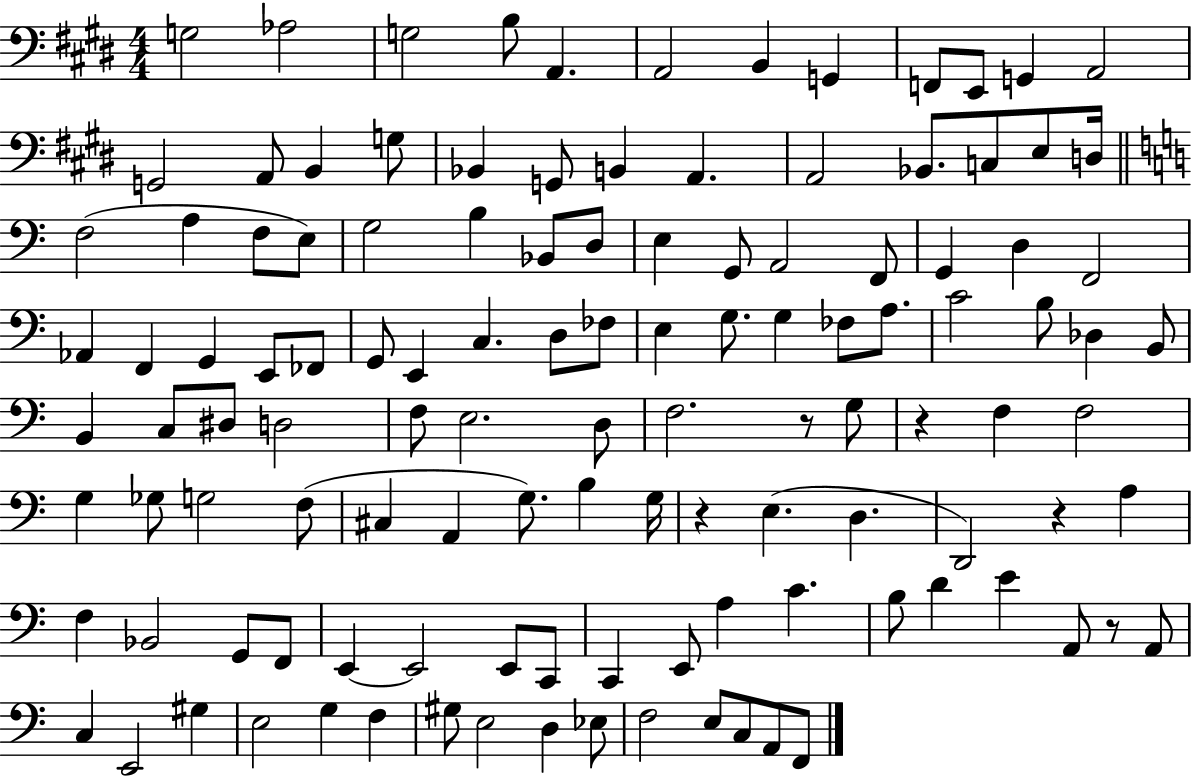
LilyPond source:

{
  \clef bass
  \numericTimeSignature
  \time 4/4
  \key e \major
  g2 aes2 | g2 b8 a,4. | a,2 b,4 g,4 | f,8 e,8 g,4 a,2 | \break g,2 a,8 b,4 g8 | bes,4 g,8 b,4 a,4. | a,2 bes,8. c8 e8 d16 | \bar "||" \break \key c \major f2( a4 f8 e8) | g2 b4 bes,8 d8 | e4 g,8 a,2 f,8 | g,4 d4 f,2 | \break aes,4 f,4 g,4 e,8 fes,8 | g,8 e,4 c4. d8 fes8 | e4 g8. g4 fes8 a8. | c'2 b8 des4 b,8 | \break b,4 c8 dis8 d2 | f8 e2. d8 | f2. r8 g8 | r4 f4 f2 | \break g4 ges8 g2 f8( | cis4 a,4 g8.) b4 g16 | r4 e4.( d4. | d,2) r4 a4 | \break f4 bes,2 g,8 f,8 | e,4~ e,2 e,8 c,8 | c,4 e,8 a4 c'4. | b8 d'4 e'4 a,8 r8 a,8 | \break c4 e,2 gis4 | e2 g4 f4 | gis8 e2 d4 ees8 | f2 e8 c8 a,8 f,8 | \break \bar "|."
}